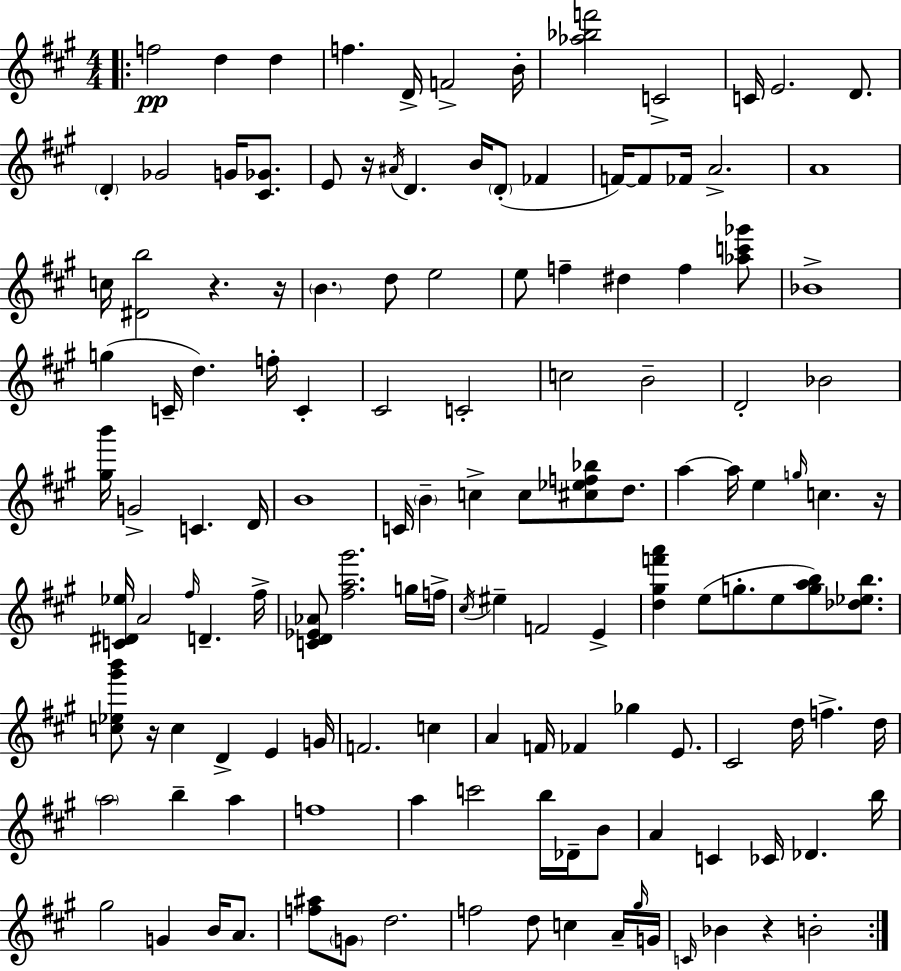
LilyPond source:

{
  \clef treble
  \numericTimeSignature
  \time 4/4
  \key a \major
  \repeat volta 2 { \bar ".|:" f''2\pp d''4 d''4 | f''4. d'16-> f'2-> b'16-. | <aes'' bes'' f'''>2 c'2-> | c'16 e'2. d'8. | \break \parenthesize d'4-. ges'2 g'16 <cis' ges'>8. | e'8 r16 \acciaccatura { ais'16 } d'4. b'16 \parenthesize d'8-.( fes'4 | f'16~) f'8 fes'16 a'2.-> | a'1 | \break c''16 <dis' b''>2 r4. r16 | \parenthesize b'4. d''8 e''2 | e''8 f''4-- dis''4 f''4 <aes'' c''' ges'''>8 | bes'1-> | \break g''4( c'16-- d''4.) f''16-. c'4-. | cis'2 c'2-. | c''2 b'2-- | d'2-. bes'2 | \break <gis'' b'''>16 g'2-> c'4. d'16 | b'1 | c'16 \parenthesize b'4-- c''4-> c''8 <cis'' ees'' f'' bes''>8 d''8. | a''4~ a''16 e''4 \grace { g''16 } c''4. r16 | \break <c' dis' ees''>16 a'2 \grace { fis''16 } d'4.-- fis''16-> | <c' d' ees' aes'>8 <fis'' a'' gis'''>2. g''16 f''16-> | \acciaccatura { cis''16 } eis''4-- f'2 e'4-> | <d'' gis'' f''' a'''>4 e''8( g''8.-. e''8 <g'' a'' b''>8) <des'' ees'' b''>8. | \break <c'' ees'' gis''' b'''>8 r16 c''4 d'4-> e'4 g'16 | f'2. c''4 | a'4 f'16 fes'4 ges''4 e'8. | cis'2 d''16 f''4.-> d''16 | \break \parenthesize a''2 b''4-- a''4 | f''1 | a''4 c'''2 b''16 des'16-- b'8 | a'4 c'4 ces'16 des'4. b''16 | \break gis''2 g'4 b'16 a'8. | <f'' ais''>8 \parenthesize g'8 d''2. | f''2 d''8 c''4 a'16-- \grace { gis''16 } g'16 | \grace { c'16 } bes'4 r4 b'2-. | \break }
}